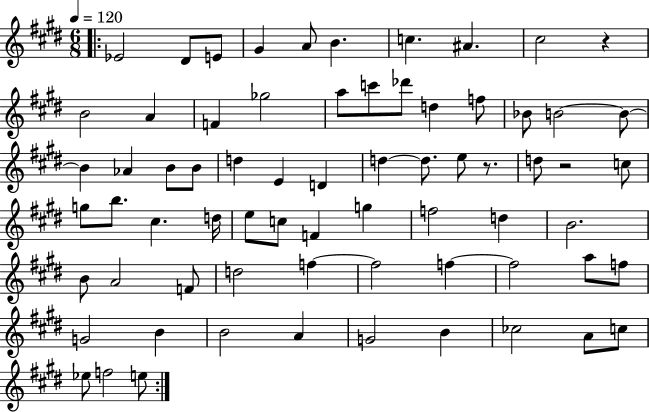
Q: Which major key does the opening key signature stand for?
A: E major